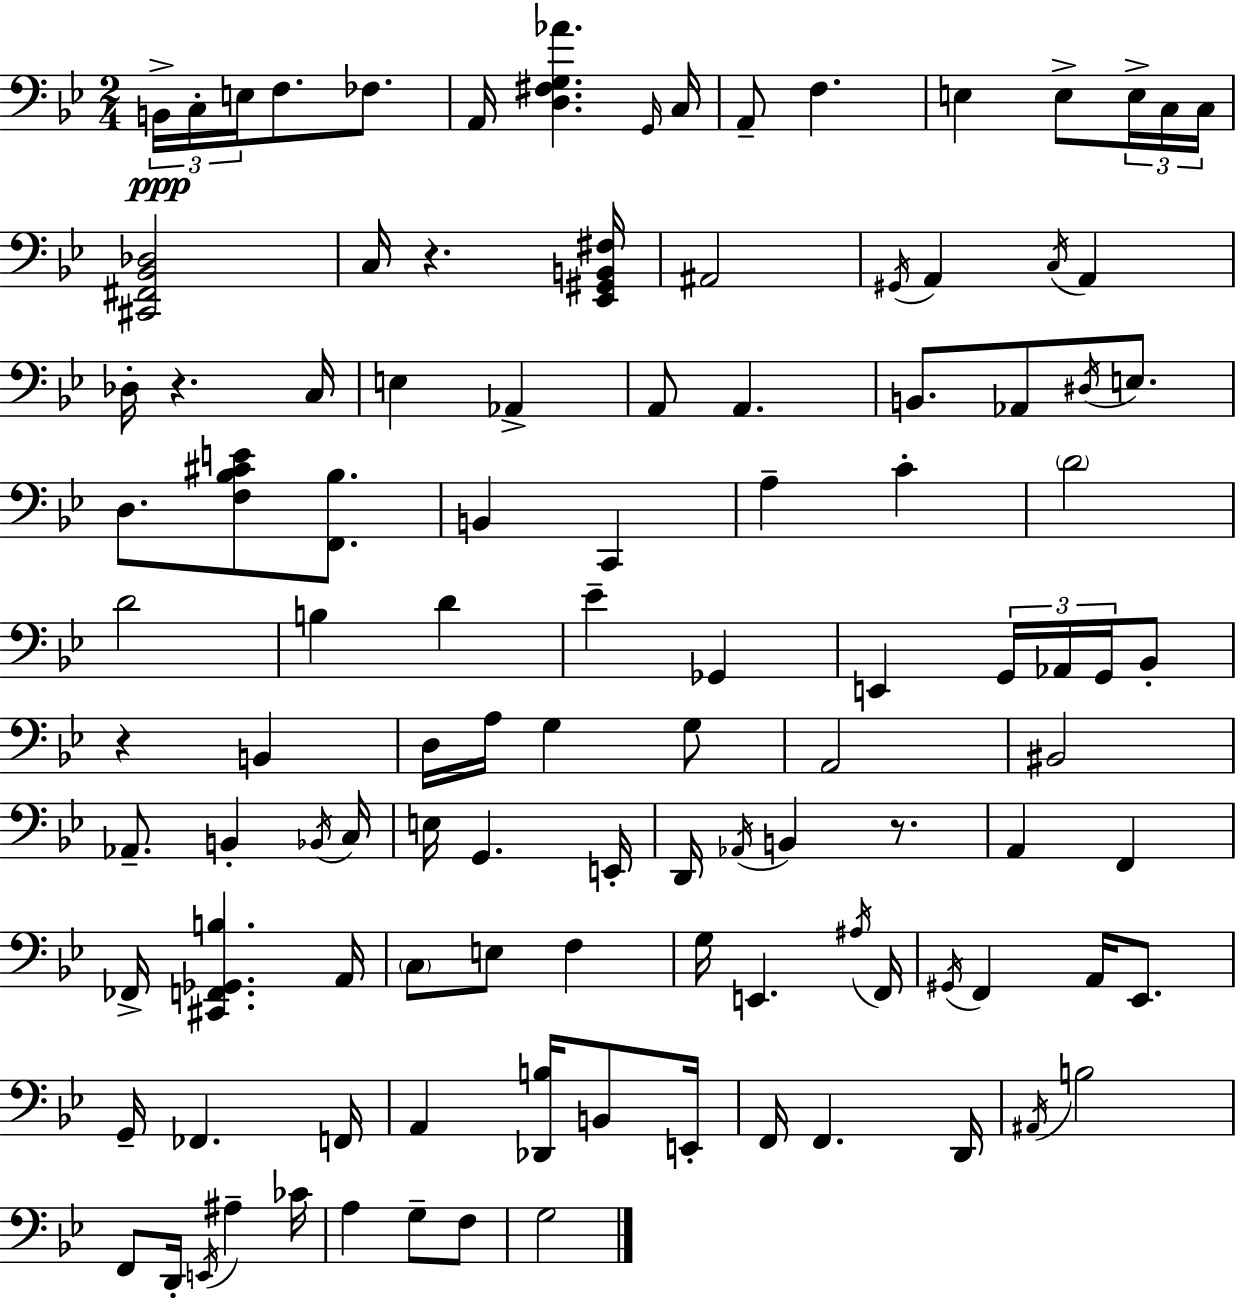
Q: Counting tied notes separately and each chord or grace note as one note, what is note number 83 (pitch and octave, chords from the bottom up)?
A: F2